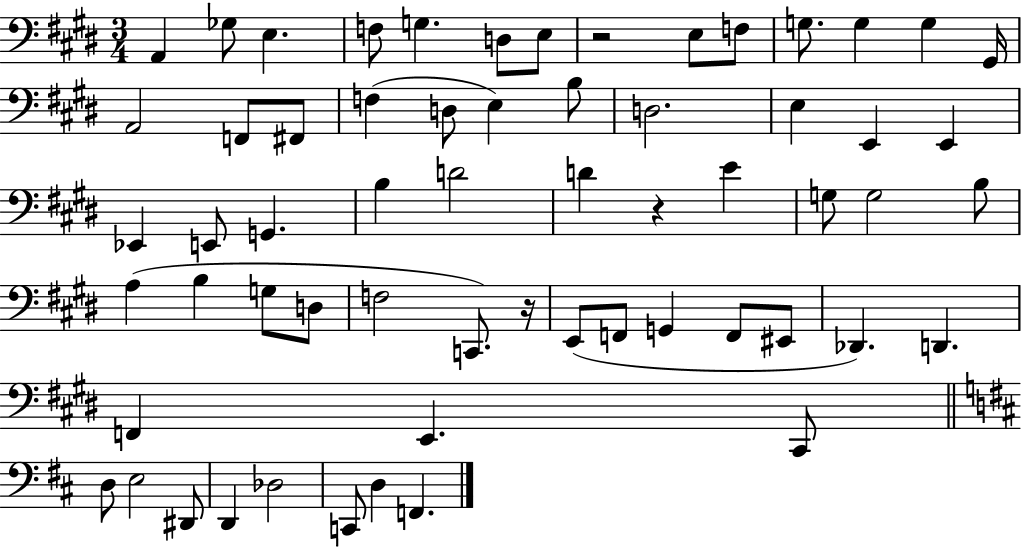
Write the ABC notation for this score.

X:1
T:
M:3/4
L:1/8
K:E clef=bass
A,,2 _G, E,3 | =F, =G,3 =D, E, | z4 E, =F, | =G,3/2 =G,2 =G,2 ^G,,/2 |
A,,4 =F,, ^F,, | (=F,2 =D, E,2) B, | =D,6 | E,2 E,,2 E,,2 |
_E,,2 =E,, =G,,3 | B,2 =D4 | =D2 z2 E2 | =G, =G,4 B, |
(A,2 B,2 =G, =D, | =F,4 =C,,3/2) z/2 | (E,, =F,, =G,,2 =F,, ^E,, | _D,,3) =D,,3 |
=F,,2 E,,3 C,, ||
K:D clef=bass
D, E,4 ^D,, | D,,2 _D,4 | =C,, D,2 =F,,3 |]